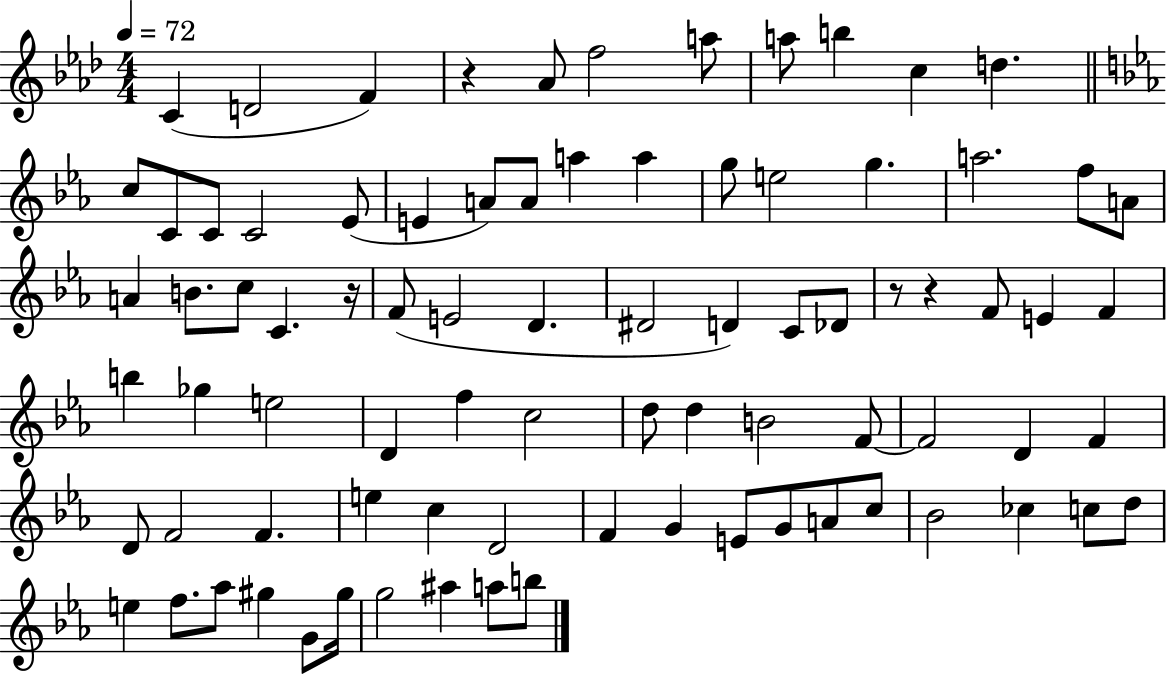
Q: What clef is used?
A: treble